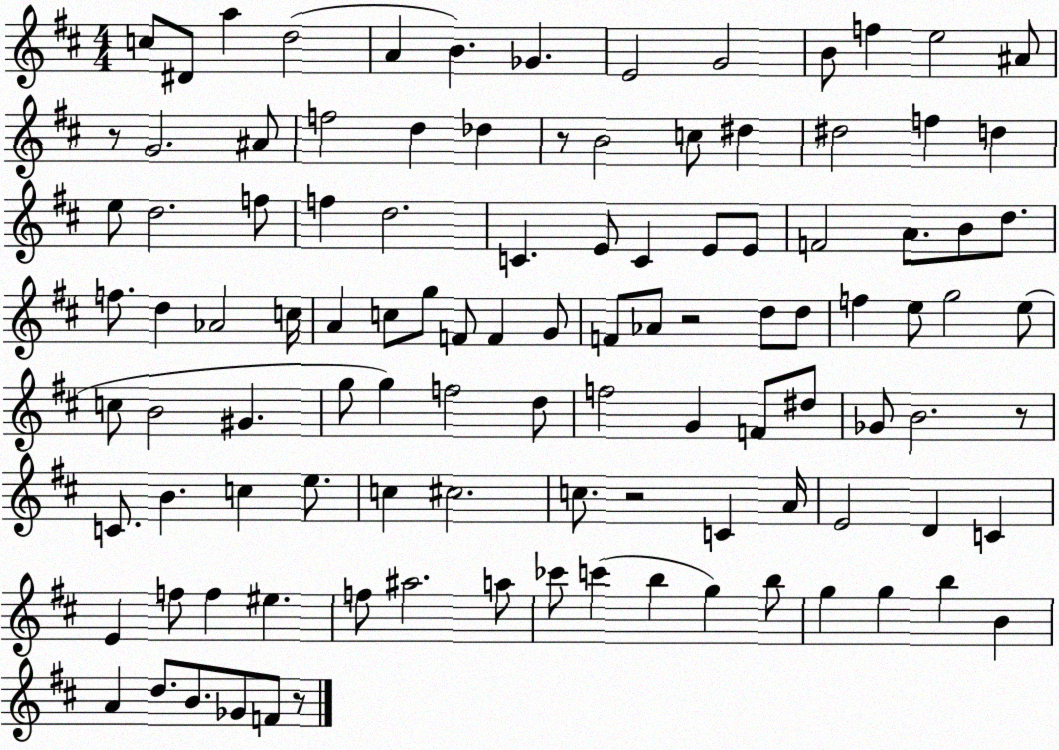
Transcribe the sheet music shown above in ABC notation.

X:1
T:
M:4/4
L:1/8
K:D
=c ^D a2 (=d4 | A2 B3) _G3 | E4 G4 | B =f2 e4 ^A |
z G6 ^A | =f4 d2 _d2 | z B4 =c ^d2 | ^d4 =f2 =d2 |
e d6 =f | =f2 d6 | =C3 E =C2 E E | =F4 A3/2 B d3/2 |
=f3/2 d2 _A4 =c/2 | A2 =c g =F =F2 G | =F _A z4 d d | =f2 e g4 (e |
=c B4 ^G3 | g g2) =f4 d | =f4 G2 =F ^d | _G B6 z |
=C3/2 B3 =c2 e3/2 | =c2 ^c6 | =c3/2 z4 =C2 A/2 | E4 D2 =C2 |
E2 =f =f2 ^e3 | =f ^a6 =a | _c' (=c'2 b2 g2) b | g2 g2 b2 B2 |
A2 d3/2 B3/2 _G =F z |]